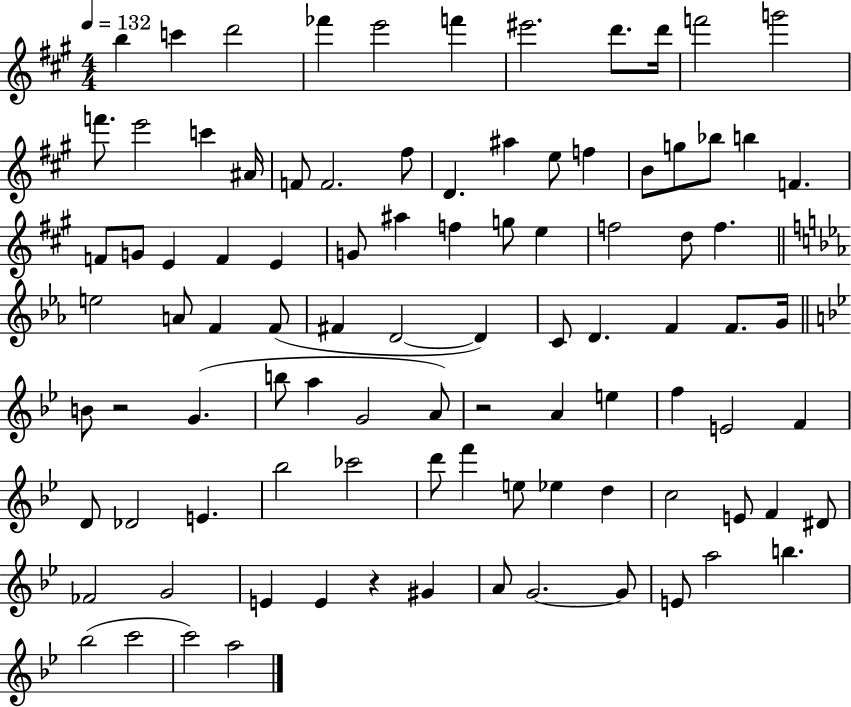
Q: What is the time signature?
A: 4/4